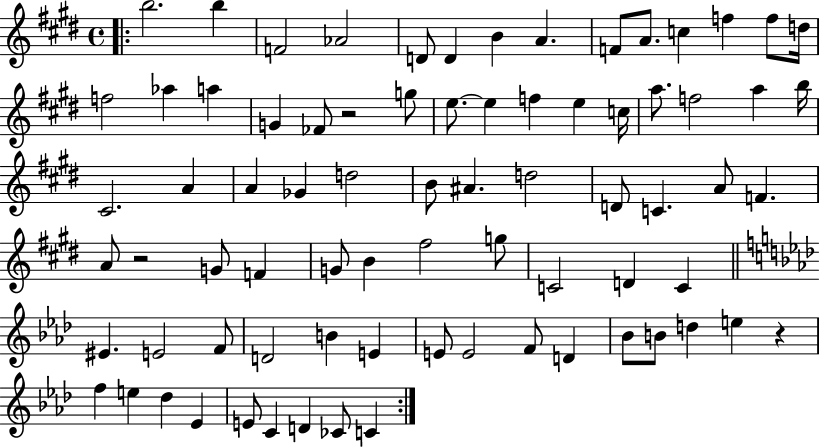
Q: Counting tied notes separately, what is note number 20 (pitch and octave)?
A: G5